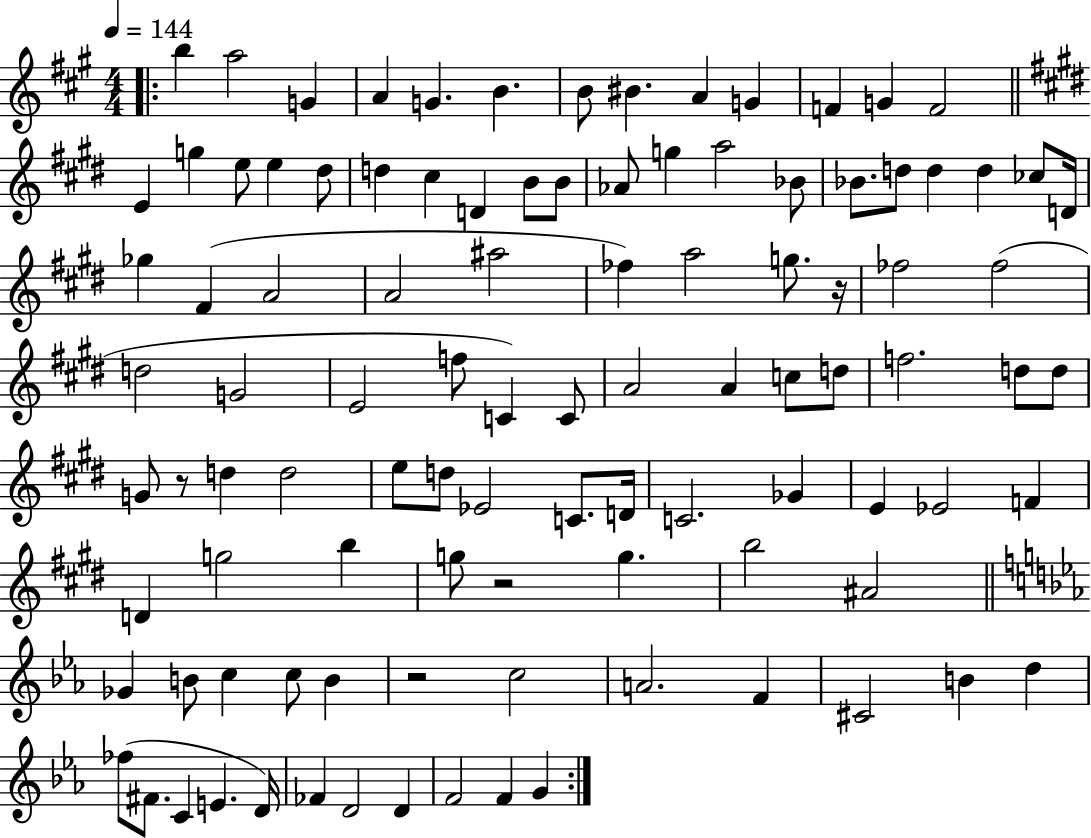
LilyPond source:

{
  \clef treble
  \numericTimeSignature
  \time 4/4
  \key a \major
  \tempo 4 = 144
  \repeat volta 2 { \bar ".|:" b''4 a''2 g'4 | a'4 g'4. b'4. | b'8 bis'4. a'4 g'4 | f'4 g'4 f'2 | \break \bar "||" \break \key e \major e'4 g''4 e''8 e''4 dis''8 | d''4 cis''4 d'4 b'8 b'8 | aes'8 g''4 a''2 bes'8 | bes'8. d''8 d''4 d''4 ces''8 d'16 | \break ges''4 fis'4( a'2 | a'2 ais''2 | fes''4) a''2 g''8. r16 | fes''2 fes''2( | \break d''2 g'2 | e'2 f''8 c'4) c'8 | a'2 a'4 c''8 d''8 | f''2. d''8 d''8 | \break g'8 r8 d''4 d''2 | e''8 d''8 ees'2 c'8. d'16 | c'2. ges'4 | e'4 ees'2 f'4 | \break d'4 g''2 b''4 | g''8 r2 g''4. | b''2 ais'2 | \bar "||" \break \key c \minor ges'4 b'8 c''4 c''8 b'4 | r2 c''2 | a'2. f'4 | cis'2 b'4 d''4 | \break fes''8( fis'8. c'4 e'4. d'16) | fes'4 d'2 d'4 | f'2 f'4 g'4 | }
}